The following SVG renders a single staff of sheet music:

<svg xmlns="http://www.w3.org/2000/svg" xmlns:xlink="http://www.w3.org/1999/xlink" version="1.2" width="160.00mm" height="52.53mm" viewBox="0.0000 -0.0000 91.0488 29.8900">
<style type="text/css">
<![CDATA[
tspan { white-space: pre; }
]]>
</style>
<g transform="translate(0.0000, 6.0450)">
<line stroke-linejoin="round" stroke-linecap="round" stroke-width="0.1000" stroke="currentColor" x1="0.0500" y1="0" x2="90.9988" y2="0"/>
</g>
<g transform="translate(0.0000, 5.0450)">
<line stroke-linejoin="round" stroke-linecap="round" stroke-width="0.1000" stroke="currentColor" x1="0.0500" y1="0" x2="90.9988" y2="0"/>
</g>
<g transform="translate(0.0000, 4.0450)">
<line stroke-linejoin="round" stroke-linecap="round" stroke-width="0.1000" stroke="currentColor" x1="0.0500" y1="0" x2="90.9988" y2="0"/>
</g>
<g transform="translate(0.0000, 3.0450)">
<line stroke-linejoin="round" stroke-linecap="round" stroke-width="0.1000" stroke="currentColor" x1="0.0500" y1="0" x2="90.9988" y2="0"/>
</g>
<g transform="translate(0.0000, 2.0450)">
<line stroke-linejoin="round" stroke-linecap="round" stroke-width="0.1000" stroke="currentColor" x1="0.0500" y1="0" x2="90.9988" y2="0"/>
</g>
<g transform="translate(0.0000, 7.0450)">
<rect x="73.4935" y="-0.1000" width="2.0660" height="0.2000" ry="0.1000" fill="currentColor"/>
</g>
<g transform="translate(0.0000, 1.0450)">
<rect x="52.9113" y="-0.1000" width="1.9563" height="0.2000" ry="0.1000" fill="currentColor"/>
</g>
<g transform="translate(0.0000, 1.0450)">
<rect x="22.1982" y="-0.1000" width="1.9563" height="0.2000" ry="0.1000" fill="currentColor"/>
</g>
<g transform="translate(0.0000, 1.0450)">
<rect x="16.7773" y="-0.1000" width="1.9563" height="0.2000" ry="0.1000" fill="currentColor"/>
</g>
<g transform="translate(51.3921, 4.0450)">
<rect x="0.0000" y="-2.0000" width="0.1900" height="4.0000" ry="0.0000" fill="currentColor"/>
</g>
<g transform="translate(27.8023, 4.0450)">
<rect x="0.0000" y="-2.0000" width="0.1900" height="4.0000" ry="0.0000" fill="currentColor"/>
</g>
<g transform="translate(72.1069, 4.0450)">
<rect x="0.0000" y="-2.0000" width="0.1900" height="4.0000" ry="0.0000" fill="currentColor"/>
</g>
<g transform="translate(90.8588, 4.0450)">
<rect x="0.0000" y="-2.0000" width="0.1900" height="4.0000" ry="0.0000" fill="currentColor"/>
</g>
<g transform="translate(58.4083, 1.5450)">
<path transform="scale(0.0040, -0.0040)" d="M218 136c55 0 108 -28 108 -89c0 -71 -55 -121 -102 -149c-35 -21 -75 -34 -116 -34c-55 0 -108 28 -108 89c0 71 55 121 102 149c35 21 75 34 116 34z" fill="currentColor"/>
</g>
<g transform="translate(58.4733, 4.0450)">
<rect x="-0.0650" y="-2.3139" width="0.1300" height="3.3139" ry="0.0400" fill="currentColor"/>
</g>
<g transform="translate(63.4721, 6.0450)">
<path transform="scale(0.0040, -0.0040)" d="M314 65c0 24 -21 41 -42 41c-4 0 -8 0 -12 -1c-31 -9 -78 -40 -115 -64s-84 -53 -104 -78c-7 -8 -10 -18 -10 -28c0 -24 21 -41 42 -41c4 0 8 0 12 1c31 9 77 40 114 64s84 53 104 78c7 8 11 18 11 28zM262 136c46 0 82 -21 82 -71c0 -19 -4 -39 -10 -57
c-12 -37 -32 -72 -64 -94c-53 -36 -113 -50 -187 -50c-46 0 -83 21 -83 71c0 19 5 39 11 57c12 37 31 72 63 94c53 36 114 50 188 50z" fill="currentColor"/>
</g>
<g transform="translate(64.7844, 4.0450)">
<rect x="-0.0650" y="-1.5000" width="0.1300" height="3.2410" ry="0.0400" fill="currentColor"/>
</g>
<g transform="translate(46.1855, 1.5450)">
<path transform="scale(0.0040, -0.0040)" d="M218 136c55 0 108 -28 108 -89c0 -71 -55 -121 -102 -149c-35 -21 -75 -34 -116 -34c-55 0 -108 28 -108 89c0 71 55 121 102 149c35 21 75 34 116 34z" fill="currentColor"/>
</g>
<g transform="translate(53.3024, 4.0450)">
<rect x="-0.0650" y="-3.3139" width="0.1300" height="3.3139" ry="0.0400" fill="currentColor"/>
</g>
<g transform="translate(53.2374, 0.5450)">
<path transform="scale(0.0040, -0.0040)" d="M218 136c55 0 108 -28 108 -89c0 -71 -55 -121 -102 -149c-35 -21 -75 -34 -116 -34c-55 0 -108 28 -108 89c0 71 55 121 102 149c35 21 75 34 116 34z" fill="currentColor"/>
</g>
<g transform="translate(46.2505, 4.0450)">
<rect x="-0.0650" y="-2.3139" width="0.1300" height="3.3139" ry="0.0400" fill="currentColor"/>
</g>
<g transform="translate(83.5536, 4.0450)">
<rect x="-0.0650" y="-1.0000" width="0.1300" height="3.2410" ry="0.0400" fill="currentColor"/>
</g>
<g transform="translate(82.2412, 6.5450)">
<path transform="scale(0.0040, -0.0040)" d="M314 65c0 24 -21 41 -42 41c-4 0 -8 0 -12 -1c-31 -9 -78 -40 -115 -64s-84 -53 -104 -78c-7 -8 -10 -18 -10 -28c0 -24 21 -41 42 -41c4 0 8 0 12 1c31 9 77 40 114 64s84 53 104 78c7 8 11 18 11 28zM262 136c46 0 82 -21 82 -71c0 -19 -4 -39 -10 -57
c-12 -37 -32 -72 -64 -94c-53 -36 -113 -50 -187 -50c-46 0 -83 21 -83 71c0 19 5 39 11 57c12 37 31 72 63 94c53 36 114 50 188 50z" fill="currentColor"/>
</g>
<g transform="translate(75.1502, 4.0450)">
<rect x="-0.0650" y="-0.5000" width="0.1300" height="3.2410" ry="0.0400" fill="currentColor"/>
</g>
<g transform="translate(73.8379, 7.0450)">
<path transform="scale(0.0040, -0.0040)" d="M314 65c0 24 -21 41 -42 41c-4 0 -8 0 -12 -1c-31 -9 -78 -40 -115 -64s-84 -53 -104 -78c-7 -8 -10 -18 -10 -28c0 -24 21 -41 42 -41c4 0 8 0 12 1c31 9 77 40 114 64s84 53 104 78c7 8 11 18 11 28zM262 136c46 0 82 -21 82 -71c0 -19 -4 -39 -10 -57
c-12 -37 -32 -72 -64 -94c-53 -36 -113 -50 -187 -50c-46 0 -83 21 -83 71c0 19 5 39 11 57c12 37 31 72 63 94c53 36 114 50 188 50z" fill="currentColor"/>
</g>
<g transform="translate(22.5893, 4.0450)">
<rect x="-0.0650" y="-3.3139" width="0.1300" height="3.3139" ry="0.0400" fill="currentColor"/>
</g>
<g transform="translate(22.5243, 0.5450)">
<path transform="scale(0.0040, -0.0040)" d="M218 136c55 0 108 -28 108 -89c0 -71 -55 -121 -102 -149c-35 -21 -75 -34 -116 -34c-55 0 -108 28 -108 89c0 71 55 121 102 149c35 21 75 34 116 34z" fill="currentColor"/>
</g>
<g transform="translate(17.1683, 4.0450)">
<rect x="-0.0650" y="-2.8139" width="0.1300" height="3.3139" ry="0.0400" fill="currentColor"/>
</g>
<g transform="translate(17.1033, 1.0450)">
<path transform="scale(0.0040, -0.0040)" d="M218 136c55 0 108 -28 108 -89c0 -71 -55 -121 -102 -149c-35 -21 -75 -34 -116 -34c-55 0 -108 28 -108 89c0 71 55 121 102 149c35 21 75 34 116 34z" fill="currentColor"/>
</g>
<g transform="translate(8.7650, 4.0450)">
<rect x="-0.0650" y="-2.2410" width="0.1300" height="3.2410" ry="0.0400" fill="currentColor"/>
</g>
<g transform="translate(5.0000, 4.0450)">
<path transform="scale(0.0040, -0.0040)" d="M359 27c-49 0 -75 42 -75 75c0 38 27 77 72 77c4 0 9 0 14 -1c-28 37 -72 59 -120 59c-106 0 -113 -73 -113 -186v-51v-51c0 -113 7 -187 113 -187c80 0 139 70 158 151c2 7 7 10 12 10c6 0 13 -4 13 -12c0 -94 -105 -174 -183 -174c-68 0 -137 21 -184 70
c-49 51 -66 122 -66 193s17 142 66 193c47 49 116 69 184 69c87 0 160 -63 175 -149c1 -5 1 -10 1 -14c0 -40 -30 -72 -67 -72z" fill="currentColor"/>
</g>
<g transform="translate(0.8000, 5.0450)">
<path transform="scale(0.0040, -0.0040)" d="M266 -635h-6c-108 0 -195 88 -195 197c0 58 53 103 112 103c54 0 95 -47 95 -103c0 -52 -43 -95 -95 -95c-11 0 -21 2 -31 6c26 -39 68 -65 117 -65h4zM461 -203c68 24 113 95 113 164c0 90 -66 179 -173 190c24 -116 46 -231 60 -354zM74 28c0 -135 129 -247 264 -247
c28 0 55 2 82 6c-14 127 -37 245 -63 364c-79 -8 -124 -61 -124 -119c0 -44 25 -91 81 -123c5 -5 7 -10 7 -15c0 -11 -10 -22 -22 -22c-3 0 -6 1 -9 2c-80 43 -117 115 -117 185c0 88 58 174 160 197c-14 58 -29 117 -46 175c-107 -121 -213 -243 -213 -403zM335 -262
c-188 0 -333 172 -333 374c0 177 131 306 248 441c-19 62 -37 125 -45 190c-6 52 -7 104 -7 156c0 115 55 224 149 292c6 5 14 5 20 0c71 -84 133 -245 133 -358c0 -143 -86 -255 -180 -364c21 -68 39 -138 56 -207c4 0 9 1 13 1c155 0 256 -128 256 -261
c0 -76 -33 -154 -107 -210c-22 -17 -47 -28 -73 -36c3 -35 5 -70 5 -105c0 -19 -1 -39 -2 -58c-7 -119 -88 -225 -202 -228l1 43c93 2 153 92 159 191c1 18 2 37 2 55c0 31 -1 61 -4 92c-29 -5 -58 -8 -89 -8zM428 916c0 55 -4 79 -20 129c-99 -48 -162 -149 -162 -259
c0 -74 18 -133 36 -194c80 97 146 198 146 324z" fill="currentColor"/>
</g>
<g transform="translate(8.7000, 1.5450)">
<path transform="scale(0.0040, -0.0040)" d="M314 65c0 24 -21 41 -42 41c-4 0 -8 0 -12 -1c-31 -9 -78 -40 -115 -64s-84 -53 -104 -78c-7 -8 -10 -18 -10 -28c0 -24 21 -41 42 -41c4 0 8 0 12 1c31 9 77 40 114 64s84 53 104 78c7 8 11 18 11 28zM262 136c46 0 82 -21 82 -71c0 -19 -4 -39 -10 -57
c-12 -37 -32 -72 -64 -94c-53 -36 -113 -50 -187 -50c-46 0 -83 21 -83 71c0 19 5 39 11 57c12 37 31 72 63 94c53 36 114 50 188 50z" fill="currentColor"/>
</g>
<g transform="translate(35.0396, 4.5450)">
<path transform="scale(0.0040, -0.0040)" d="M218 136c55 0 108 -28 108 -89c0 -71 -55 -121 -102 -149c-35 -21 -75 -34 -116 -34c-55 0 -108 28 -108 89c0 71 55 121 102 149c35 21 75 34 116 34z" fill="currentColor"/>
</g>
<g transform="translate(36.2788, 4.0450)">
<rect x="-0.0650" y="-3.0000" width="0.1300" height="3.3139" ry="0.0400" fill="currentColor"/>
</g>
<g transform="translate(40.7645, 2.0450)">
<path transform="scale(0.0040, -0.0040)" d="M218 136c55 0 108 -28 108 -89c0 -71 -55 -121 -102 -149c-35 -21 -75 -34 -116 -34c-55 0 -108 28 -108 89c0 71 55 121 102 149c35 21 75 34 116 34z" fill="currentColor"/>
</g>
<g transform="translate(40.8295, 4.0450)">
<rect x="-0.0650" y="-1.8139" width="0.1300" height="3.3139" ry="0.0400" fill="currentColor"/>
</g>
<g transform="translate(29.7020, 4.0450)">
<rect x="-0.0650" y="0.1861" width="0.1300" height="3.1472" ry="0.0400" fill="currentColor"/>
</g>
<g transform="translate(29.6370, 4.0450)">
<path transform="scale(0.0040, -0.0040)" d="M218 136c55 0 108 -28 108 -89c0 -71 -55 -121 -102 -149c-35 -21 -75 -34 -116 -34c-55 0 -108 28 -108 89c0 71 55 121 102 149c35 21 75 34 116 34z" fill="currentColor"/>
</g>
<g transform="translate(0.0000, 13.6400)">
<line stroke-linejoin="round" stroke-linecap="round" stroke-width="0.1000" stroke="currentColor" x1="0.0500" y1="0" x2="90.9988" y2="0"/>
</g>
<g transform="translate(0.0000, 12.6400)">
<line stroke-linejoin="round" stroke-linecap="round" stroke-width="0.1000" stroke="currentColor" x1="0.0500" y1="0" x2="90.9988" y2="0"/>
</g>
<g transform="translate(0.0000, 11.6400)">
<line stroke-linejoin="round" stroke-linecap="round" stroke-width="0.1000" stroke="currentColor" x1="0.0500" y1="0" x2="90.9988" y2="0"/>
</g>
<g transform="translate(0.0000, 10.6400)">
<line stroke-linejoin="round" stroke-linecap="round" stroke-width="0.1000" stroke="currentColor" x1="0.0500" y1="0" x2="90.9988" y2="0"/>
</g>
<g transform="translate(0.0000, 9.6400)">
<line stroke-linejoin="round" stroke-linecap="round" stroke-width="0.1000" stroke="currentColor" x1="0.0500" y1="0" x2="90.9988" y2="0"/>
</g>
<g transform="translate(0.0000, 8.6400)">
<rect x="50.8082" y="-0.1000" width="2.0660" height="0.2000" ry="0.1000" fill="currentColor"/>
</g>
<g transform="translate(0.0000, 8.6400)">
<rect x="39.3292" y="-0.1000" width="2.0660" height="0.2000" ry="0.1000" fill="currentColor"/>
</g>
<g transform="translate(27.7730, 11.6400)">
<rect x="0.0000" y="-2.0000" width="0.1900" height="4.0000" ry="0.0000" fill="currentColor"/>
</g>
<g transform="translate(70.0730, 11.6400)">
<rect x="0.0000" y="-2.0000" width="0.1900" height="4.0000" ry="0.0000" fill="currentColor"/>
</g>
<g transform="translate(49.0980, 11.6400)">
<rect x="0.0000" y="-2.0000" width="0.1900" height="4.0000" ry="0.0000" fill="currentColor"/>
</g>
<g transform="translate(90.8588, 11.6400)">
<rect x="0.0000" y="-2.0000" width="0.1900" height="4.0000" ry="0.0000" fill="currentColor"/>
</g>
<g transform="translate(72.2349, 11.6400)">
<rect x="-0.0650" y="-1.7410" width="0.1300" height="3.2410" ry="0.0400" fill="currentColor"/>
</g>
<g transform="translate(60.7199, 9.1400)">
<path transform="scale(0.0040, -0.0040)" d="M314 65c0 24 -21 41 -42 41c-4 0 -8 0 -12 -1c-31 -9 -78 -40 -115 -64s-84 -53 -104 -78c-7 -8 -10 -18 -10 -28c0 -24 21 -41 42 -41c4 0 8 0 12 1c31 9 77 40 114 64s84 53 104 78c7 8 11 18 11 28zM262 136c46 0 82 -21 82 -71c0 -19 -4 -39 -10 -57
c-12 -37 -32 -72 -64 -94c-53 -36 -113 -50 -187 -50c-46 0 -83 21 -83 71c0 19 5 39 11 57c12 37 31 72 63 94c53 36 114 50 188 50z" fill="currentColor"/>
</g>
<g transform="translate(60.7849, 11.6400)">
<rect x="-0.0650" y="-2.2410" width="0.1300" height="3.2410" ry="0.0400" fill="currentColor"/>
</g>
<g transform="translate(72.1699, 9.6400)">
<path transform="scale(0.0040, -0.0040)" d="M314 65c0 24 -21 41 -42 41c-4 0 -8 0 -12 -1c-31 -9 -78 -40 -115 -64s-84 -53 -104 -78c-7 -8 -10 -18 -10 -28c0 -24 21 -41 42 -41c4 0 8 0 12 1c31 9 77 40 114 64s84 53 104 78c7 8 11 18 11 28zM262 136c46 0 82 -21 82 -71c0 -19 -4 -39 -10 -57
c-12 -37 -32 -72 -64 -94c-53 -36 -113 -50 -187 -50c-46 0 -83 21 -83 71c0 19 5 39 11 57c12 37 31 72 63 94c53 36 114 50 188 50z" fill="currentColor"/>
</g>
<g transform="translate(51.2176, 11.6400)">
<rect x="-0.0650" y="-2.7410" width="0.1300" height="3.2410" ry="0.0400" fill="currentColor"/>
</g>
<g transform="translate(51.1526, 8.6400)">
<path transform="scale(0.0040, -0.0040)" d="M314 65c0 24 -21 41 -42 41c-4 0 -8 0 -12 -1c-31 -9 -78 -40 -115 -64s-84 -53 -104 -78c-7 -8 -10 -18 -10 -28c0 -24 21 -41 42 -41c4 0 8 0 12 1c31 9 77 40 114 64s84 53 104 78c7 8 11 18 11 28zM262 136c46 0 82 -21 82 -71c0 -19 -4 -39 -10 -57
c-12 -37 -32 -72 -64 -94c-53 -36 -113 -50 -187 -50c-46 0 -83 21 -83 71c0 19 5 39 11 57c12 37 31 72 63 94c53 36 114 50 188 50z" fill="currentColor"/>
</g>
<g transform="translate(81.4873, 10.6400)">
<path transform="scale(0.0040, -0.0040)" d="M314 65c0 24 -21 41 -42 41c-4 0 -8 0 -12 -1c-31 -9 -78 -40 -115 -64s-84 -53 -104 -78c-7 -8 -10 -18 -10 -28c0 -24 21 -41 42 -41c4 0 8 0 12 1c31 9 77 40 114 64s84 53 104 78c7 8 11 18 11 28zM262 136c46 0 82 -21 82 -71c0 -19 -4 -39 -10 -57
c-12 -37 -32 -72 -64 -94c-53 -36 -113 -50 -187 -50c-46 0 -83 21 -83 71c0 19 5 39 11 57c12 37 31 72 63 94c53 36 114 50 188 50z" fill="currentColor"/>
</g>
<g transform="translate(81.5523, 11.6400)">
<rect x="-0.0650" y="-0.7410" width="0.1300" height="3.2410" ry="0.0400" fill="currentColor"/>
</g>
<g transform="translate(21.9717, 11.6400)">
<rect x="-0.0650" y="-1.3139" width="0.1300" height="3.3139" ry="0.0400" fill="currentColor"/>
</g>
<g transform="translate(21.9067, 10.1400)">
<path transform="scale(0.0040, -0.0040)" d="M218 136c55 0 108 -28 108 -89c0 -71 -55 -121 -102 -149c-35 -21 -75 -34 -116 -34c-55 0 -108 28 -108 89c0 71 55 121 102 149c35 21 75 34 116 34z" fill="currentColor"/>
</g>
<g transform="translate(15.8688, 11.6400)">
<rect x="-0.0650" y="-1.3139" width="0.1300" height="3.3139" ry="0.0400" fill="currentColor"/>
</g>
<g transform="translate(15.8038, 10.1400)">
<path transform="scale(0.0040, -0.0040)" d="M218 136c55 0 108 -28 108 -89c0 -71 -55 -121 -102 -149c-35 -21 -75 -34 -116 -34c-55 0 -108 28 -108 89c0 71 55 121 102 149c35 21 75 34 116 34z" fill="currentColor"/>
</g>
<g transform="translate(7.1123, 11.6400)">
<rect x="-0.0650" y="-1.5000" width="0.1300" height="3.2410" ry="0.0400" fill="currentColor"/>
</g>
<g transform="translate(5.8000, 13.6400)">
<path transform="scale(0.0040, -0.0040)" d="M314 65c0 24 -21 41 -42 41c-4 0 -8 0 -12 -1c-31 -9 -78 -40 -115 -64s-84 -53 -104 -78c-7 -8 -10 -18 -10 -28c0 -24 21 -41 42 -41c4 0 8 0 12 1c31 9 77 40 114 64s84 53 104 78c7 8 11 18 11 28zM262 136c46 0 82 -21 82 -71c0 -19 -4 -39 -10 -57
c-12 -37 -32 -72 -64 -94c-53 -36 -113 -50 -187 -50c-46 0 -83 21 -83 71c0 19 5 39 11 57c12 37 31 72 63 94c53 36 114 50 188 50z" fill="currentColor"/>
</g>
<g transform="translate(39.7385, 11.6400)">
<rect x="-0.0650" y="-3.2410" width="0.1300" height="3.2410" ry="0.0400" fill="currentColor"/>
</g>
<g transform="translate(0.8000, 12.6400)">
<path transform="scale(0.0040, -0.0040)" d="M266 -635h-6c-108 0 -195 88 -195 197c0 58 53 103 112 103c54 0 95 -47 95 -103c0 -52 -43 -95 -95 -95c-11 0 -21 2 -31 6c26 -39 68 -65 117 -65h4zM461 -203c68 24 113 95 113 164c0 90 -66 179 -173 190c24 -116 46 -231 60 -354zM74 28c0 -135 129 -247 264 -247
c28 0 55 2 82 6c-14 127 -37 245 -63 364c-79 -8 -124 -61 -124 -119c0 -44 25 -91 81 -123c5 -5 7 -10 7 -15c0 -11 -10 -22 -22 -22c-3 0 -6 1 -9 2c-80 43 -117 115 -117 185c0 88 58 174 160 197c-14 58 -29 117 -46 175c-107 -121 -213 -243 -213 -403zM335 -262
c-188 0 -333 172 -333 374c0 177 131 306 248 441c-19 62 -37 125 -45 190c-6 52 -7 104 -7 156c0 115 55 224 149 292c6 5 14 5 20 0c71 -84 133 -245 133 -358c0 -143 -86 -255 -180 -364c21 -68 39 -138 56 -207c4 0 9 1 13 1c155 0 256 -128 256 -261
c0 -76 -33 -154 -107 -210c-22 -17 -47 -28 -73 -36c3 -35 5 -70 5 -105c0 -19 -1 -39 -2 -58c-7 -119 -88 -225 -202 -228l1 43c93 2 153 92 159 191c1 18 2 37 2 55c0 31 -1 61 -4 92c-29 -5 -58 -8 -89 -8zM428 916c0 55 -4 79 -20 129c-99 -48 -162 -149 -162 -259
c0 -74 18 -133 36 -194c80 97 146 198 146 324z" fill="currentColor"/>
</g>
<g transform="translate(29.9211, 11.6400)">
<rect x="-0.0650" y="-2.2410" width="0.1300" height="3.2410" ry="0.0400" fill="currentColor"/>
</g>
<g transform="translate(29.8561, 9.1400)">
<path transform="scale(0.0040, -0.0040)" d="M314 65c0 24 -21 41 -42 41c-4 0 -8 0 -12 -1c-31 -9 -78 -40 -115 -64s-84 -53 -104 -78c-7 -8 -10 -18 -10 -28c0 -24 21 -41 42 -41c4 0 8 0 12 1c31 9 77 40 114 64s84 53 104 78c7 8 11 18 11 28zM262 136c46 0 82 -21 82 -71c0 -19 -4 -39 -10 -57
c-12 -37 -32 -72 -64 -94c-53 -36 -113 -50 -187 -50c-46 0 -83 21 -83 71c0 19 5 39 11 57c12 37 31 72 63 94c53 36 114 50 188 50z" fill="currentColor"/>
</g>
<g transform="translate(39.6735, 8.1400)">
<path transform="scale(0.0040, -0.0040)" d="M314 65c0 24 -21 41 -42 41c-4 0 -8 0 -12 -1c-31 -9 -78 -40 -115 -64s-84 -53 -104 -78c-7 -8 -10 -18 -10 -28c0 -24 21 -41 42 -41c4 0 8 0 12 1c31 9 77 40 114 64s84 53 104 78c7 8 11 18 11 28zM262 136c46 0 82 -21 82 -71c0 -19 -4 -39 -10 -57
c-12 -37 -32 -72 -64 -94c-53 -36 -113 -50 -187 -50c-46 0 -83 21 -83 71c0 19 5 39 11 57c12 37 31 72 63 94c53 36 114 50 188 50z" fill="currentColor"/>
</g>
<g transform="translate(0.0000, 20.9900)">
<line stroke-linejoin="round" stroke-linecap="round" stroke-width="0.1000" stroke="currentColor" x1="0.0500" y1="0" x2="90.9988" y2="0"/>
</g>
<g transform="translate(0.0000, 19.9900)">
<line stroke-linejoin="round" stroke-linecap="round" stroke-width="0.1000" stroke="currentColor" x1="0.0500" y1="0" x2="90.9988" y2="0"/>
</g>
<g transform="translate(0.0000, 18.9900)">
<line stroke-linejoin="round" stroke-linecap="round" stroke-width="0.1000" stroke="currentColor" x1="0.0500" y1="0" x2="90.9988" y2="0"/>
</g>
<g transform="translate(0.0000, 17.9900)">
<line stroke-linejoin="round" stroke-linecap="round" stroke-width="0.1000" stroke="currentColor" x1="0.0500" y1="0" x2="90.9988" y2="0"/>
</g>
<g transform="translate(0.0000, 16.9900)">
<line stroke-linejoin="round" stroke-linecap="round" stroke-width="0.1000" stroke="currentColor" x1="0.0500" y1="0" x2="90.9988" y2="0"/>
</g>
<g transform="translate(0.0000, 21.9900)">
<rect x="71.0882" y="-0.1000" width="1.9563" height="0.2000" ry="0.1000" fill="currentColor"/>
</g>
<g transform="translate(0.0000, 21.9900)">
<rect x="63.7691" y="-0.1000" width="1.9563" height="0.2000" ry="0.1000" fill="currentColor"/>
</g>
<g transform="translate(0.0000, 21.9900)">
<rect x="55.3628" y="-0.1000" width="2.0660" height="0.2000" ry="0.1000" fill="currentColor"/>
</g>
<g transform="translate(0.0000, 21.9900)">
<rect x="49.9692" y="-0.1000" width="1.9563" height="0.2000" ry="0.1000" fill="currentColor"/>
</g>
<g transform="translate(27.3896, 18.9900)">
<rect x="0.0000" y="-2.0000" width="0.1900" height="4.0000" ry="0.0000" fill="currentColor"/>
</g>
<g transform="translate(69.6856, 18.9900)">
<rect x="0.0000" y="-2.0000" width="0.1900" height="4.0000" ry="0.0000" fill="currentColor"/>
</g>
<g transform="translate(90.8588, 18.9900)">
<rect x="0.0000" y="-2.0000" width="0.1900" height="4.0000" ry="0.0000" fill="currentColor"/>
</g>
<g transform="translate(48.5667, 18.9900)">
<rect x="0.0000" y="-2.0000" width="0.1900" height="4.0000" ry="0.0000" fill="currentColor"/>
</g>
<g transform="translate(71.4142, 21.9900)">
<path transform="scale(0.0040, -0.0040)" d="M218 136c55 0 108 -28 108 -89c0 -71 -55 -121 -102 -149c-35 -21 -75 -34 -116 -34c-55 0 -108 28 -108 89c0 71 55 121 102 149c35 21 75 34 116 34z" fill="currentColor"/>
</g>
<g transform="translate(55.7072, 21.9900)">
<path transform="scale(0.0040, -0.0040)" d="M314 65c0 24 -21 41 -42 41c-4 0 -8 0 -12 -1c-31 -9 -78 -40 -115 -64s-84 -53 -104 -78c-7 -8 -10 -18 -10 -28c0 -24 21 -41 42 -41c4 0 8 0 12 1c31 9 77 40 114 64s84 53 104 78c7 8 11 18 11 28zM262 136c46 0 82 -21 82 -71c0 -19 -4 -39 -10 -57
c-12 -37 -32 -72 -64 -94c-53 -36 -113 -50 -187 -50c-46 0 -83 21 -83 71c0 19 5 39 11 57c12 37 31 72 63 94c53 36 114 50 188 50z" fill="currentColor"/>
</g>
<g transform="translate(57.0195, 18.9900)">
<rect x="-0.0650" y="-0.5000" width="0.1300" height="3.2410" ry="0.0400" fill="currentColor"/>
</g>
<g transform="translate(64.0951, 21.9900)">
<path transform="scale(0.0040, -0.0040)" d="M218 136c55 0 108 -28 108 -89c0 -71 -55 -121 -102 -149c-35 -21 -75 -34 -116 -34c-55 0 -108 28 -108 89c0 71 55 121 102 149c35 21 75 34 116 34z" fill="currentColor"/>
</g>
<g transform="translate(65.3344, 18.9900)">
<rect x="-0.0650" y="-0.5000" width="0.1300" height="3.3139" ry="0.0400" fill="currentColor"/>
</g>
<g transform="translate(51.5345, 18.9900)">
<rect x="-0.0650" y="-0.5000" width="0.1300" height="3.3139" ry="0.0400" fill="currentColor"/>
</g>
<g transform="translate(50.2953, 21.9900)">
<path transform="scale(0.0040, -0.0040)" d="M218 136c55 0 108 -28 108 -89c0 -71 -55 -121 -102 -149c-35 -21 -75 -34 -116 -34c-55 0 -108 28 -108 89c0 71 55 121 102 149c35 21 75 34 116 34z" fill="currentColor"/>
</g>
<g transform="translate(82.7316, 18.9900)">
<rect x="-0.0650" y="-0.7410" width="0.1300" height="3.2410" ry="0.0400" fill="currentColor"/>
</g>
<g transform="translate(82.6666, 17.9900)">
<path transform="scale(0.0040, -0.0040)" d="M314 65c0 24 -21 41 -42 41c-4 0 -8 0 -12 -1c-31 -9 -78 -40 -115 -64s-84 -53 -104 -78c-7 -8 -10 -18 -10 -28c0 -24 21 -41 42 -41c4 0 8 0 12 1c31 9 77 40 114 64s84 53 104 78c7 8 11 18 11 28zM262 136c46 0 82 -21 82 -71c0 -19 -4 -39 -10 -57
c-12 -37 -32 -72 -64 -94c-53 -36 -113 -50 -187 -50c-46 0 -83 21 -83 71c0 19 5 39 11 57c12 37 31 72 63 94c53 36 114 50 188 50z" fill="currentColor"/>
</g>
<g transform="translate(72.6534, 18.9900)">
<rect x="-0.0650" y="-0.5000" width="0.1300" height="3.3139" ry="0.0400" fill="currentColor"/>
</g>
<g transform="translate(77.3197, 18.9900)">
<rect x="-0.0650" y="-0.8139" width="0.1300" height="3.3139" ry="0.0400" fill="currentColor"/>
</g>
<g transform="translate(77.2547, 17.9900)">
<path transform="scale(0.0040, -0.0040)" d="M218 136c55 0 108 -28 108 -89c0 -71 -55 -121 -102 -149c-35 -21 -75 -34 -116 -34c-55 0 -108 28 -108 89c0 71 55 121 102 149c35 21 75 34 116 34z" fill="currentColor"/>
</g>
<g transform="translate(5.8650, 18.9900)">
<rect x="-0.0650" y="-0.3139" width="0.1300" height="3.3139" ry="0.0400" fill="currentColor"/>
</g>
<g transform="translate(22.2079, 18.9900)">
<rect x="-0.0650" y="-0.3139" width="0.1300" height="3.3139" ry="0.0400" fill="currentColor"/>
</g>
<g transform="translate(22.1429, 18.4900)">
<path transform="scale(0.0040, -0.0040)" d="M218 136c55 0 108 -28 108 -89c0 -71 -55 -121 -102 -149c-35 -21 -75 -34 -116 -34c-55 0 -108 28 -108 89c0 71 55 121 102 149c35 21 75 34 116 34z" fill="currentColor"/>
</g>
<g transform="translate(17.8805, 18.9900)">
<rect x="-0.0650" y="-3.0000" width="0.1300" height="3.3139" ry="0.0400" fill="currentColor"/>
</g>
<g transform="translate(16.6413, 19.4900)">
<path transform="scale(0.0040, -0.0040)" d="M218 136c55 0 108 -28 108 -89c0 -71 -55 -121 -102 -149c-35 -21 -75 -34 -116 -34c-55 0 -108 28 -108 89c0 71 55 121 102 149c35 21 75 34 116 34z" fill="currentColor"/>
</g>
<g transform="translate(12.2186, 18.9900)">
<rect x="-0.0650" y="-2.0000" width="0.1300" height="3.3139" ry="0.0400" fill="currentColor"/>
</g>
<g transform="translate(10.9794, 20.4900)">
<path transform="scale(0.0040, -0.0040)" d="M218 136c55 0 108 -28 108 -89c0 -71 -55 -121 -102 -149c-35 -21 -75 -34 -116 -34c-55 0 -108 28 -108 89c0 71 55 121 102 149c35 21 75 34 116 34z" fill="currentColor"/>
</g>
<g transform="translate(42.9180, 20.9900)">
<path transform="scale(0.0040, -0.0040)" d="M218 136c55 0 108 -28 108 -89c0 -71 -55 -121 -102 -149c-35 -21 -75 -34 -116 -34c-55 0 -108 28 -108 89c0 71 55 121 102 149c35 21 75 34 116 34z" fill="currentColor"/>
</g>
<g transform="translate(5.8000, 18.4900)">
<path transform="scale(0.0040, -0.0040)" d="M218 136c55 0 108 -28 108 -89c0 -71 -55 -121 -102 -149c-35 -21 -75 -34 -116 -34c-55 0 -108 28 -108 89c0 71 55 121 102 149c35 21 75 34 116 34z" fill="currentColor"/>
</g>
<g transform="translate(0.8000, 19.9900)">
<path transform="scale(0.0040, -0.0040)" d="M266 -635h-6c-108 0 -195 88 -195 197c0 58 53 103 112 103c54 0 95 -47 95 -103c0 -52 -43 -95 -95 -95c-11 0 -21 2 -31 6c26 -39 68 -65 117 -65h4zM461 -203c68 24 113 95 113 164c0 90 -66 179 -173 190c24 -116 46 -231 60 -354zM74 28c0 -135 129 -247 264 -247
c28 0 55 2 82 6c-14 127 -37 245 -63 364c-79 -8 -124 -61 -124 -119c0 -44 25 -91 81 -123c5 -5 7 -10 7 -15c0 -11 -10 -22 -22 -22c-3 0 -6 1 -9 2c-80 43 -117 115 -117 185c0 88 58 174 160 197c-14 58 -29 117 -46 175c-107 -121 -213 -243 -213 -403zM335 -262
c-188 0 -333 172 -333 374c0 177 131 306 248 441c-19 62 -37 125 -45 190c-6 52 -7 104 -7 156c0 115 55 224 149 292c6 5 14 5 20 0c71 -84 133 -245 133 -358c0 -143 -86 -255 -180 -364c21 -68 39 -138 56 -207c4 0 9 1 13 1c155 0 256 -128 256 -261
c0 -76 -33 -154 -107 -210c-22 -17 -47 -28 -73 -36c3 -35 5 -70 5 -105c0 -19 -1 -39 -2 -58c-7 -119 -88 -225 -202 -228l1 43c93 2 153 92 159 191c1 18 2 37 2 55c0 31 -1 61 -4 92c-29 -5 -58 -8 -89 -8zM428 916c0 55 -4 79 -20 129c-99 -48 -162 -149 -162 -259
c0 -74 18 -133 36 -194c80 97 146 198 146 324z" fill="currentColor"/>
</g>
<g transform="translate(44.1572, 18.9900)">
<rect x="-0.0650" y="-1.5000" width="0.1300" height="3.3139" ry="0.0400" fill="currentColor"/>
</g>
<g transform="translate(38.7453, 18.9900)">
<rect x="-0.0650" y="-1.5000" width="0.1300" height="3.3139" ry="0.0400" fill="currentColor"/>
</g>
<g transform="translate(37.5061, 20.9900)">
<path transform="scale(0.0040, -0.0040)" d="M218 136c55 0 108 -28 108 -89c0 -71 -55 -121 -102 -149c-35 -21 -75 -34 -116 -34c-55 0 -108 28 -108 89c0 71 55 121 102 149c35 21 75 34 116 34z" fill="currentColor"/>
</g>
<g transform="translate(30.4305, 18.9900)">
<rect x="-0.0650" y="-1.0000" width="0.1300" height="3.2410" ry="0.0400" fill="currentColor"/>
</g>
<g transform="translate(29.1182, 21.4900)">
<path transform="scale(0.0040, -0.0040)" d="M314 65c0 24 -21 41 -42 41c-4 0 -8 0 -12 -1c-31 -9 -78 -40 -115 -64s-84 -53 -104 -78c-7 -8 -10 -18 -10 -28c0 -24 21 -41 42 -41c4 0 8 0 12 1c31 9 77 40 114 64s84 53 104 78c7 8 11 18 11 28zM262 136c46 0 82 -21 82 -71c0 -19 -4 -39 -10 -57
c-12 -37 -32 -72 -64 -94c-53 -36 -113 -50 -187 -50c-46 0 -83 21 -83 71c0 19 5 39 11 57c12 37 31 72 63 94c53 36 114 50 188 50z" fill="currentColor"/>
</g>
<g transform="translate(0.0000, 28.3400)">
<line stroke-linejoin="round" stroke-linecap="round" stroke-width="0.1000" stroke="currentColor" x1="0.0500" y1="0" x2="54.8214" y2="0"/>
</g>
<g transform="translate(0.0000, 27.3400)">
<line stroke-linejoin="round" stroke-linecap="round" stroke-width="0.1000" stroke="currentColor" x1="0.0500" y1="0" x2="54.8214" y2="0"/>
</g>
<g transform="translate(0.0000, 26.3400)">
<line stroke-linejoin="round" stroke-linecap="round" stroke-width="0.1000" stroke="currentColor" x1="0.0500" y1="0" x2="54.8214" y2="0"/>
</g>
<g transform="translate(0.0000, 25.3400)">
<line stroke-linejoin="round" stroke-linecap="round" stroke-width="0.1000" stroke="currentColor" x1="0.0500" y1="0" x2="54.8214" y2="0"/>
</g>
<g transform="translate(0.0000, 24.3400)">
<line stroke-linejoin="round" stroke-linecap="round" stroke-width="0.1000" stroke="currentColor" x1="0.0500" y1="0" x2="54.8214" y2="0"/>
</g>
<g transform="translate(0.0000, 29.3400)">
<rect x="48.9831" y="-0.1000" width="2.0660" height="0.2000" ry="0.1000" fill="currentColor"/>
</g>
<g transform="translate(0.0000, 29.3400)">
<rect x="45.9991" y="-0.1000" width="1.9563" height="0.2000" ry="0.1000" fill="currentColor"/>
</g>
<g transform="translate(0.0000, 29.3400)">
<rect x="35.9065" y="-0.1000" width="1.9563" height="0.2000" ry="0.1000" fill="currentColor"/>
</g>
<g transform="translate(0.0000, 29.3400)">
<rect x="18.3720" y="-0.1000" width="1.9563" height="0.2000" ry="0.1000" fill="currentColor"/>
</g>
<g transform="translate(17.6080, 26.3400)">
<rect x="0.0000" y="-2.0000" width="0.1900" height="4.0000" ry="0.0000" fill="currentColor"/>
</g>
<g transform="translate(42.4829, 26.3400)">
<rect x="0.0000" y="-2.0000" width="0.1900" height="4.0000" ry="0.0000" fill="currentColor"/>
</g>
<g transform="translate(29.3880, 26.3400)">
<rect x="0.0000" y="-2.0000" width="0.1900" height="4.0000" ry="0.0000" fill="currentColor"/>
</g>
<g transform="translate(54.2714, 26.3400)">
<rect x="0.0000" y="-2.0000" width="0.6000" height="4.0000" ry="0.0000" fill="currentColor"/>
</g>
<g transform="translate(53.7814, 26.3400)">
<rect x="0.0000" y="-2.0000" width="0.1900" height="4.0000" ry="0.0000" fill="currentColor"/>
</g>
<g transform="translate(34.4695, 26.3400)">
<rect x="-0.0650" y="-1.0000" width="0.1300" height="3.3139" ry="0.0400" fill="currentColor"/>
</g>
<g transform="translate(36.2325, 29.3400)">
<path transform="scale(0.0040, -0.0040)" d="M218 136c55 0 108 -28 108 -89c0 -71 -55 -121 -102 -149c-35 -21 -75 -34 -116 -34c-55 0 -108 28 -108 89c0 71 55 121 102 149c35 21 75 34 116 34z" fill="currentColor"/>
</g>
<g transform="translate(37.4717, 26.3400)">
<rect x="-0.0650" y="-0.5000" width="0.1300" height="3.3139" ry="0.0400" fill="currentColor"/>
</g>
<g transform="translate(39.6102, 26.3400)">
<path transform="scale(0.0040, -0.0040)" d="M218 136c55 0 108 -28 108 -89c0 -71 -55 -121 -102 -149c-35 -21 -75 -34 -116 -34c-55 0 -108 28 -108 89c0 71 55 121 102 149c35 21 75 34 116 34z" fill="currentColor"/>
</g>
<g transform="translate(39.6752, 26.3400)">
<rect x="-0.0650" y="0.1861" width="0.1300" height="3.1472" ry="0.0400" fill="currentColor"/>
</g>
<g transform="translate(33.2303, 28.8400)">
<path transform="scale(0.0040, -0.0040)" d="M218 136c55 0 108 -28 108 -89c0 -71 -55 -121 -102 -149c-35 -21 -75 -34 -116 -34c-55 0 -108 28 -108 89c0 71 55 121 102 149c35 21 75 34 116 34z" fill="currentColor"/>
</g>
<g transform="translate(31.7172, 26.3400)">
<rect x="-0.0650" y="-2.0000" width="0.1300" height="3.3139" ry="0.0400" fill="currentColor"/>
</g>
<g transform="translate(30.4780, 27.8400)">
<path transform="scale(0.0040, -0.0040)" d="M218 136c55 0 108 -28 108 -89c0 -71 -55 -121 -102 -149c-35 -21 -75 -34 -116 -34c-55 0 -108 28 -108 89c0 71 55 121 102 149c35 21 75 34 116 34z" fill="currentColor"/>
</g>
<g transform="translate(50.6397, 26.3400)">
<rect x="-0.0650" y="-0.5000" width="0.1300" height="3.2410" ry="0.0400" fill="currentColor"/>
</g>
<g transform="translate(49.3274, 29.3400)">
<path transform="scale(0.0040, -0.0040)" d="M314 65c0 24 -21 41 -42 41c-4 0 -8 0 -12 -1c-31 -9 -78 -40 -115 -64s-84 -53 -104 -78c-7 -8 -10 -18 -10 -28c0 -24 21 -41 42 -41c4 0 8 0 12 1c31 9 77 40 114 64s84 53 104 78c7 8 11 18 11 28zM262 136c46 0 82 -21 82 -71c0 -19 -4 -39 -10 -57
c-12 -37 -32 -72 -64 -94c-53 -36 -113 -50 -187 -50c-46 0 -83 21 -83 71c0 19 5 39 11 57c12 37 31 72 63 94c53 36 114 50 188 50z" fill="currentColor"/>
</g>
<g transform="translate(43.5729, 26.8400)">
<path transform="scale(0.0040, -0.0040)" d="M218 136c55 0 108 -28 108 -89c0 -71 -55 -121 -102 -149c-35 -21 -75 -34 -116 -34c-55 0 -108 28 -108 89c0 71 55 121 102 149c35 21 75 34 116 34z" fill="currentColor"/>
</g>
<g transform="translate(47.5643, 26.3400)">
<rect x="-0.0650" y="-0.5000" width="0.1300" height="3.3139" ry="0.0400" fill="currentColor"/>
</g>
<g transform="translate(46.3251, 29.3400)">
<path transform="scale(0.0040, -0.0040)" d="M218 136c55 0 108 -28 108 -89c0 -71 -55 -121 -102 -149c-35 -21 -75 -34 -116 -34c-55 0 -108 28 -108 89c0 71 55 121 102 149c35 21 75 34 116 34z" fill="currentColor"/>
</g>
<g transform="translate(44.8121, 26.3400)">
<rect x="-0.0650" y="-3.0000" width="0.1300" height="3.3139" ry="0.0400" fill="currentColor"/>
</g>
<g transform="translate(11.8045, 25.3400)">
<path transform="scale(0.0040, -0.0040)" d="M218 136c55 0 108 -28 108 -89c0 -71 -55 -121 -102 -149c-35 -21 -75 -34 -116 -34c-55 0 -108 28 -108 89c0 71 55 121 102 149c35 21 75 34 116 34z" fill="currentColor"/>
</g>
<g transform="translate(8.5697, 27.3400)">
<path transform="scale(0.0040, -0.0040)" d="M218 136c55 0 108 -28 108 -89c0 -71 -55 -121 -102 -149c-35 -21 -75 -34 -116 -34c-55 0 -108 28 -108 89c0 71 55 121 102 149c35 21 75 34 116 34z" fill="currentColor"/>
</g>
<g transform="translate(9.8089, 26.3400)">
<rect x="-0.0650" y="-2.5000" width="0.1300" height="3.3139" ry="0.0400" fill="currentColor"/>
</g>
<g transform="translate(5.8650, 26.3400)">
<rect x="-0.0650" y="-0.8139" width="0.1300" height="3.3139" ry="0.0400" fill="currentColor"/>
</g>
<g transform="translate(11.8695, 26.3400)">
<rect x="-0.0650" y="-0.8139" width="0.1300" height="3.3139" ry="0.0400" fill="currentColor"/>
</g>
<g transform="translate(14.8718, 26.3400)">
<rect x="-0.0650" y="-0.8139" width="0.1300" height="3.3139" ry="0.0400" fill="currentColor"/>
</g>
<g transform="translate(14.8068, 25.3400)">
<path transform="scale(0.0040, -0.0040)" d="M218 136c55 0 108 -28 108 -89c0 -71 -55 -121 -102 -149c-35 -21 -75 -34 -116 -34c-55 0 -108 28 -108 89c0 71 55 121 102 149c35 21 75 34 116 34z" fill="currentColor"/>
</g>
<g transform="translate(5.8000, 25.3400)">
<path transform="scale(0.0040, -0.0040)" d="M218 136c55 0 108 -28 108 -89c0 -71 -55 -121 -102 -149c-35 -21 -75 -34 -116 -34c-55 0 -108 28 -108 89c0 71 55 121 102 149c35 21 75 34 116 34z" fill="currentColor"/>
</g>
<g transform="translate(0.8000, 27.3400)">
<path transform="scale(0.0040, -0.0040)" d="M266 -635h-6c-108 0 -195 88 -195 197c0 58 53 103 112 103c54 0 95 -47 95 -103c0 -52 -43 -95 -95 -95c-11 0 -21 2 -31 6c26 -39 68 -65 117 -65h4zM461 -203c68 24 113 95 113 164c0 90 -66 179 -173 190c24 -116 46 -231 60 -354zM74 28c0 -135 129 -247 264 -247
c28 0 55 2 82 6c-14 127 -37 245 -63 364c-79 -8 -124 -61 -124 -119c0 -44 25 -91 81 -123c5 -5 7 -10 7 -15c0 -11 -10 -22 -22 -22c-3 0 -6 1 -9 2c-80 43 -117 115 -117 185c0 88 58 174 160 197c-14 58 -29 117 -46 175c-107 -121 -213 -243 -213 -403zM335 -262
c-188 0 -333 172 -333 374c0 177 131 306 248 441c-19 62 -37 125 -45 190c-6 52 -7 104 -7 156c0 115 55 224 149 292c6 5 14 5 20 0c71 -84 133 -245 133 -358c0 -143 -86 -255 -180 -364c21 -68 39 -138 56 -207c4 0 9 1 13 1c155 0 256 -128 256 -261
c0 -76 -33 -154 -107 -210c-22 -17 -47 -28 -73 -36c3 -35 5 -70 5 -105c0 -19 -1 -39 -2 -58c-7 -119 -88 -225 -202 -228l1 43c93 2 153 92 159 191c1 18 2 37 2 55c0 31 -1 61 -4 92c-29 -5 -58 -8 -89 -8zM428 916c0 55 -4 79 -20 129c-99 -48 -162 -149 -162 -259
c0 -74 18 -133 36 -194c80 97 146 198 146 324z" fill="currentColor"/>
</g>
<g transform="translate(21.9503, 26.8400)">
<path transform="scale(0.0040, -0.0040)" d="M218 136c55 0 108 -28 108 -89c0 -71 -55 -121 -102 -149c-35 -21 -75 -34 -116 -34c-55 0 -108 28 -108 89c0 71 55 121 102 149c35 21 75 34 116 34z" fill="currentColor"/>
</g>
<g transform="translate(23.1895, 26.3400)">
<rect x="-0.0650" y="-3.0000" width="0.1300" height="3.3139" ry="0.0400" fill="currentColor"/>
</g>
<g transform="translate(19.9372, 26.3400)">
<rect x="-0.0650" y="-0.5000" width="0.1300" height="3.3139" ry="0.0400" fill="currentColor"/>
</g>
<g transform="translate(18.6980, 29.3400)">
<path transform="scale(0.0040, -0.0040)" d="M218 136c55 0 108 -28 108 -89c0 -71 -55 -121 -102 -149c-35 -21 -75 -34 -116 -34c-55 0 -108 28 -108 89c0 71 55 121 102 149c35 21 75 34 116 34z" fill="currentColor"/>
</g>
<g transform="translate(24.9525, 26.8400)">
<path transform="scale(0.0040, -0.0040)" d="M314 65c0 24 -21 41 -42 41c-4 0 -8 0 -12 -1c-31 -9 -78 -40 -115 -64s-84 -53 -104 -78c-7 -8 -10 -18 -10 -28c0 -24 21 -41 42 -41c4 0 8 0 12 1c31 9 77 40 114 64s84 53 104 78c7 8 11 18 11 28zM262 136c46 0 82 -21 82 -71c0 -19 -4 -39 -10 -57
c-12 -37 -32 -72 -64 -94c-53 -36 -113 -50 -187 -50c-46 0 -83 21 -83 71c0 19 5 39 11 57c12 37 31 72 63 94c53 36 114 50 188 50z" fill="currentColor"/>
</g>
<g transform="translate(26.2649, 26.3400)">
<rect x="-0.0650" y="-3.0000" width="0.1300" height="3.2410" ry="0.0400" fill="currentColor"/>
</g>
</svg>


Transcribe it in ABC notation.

X:1
T:
M:C
L:1/8
K:C
g4 a2 b2 | B2 A2 f2 g2 | b2 g2 E4 | C4 D4 |
E4 e2 e2 | g4 b4 | a4 g4 | f4 d4 |
c2 F2 A2 c2 | D4 E2 E2 | C2 C4 C2 | C2 d2 d4 |
d2 G2 d2 d2 | C2 A2 A4 | F2 D2 C2 B2 | A2 C2 C4 |]